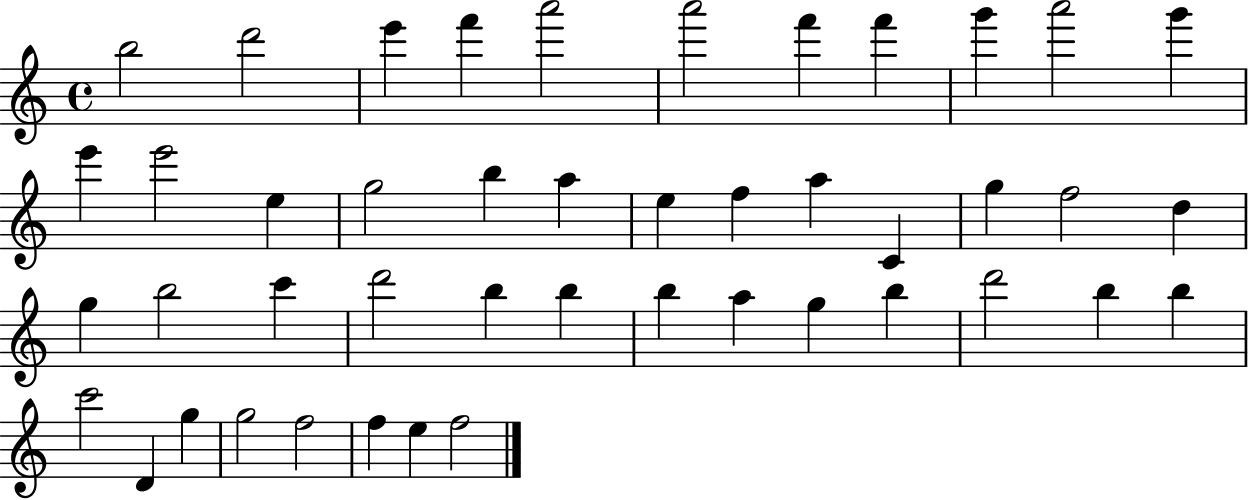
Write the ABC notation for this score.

X:1
T:
M:C
L:1/8
K:C
b4 d'4 | e'2 f'2 a'4 | a'4 f'2 f'2 | g'2 a'4 g'2 |
e'2 e'4 e2 | g4 b2 a2 | e2 f2 a2 C2 | g2 f4 d2 |
g2 b4 c'2 | d'4 b2 b2 | b2 a2 g2 b2 | d'4 b2 b2 |
c'4 D2 g2 | g4 f4 | f2 e2 f4 |]